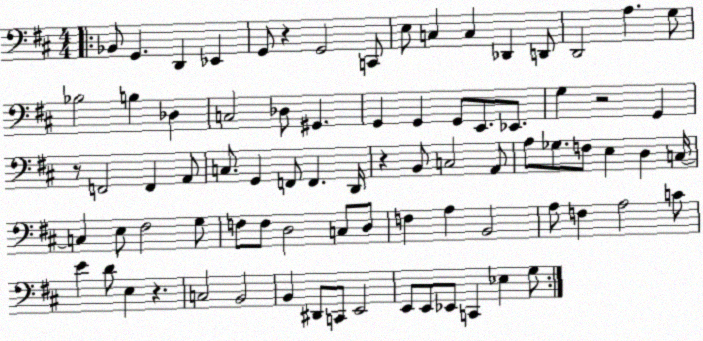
X:1
T:
M:4/4
L:1/8
K:D clef=bass
|: _B,, G,,3 D,,2 _E,,2 | G,, z2 G,,4 =C,, | E, =C,2 =C,2 _D,,2 =D,, | D,,4 A,3 G, |
_B,4 =B,2 _D,2 | =C,4 _D, ^G,,3 | G,,2 G,,2 G,, E,,3/2 _E,,3/2 | G,2 z4 G,,2 |
z =F,,4 =F,,2 A,, | =C,3/2 G,,2 =F,, =F,,3 D,,/2 | z2 B,, =C,4 A,, | A, _G,3/2 =F, E,2 D,2 =C,/2- |
=C,2 E, F,4 G, | =F, =F, D,4 =C, D, | =F,2 A,2 B,,4 | A, =F,2 A,4 =C |
E2 D E,2 z3 | =C,4 B,,4 | B,,2 ^D,, =C,, E,,4 | E,, E,, _E,, =C,,2 _E,2 G, :|